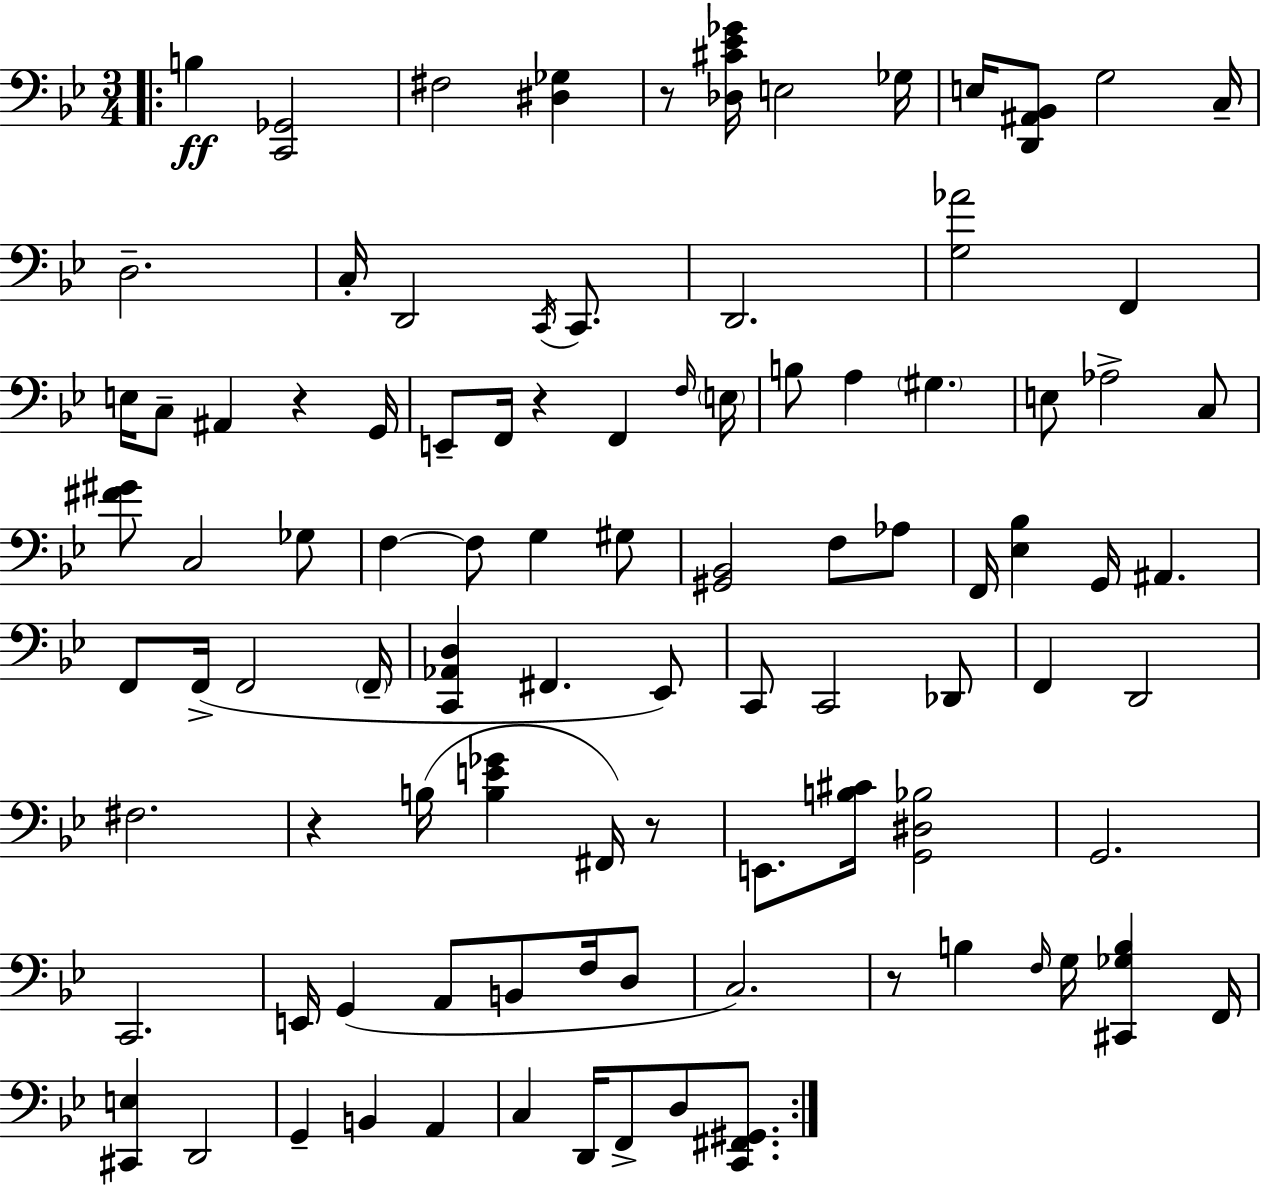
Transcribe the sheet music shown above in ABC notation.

X:1
T:
M:3/4
L:1/8
K:Gm clef=bass
|: !ff!=B,2 [C,,_G,,]4 | ^F,4 [^D,_G,]2 | z [_D,^CE_G]/2 =E,4 _G,/2 | =E,/2 [D,,^A,,B,,] G,4 !tenuto!C,/2 |
!tenuto!D,6 | .C,/2 D,,4 {/C,,/2} C,,3/2 | D,,6 | [G,_A]4 F,,2 |
=E,/2 !tenuto!C, ^A,,2 z2 G,,/2 | !tenuto!=E,, F,,/2 z2 F,,2 {F,/2} =E,/2 | =B, A,2 ^G,3 | =E, !accent!_A,4 C, |
[^F^G] C,4 _G, | F,2- F, G,2 ^G, | [^G,,B,,]4 F, _A, | F,,/2 [E,B,]2 G,,/2 ^A,,3 |
F,, (!accent!F,,/2 F,,4 !tenuto!F,,/2 | [C,,_A,,D,]2 ^F,,3 E,,) | C,, C,,4 _D,, | F,,2 D,,4 |
^F,6 | z2 (=B,/2 [=B,=E_G]2 ^F,,/2) z | =E,,3/2 [=B,^C]/2 [G,,^D,_B,]4 | G,,6 |
C,,6 | =E,,/2 (G,,2 A,, =B,, F,/2 D, | C,6) | z =B,2 {F,/2} G,/2 [^C,,_G,=B,]2 F,,/2 |
[^C,,=E,]2 D,,4 | !tenuto!G,,2 =B,,2 A,,2 | C,2 D,,/2 !accent!F,, D, [C,,^F,,^G,,]3/2 :|